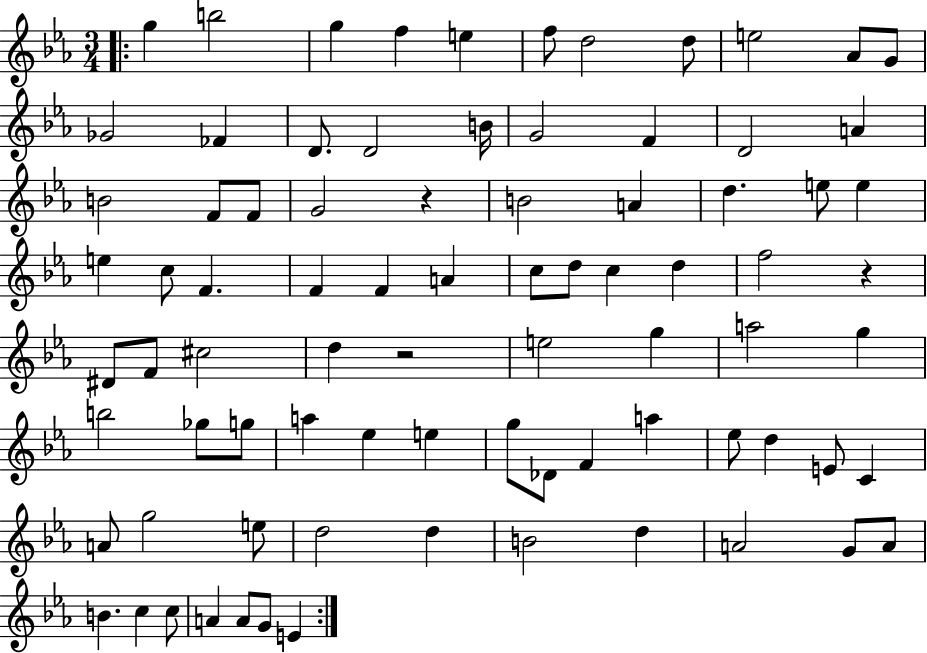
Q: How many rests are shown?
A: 3